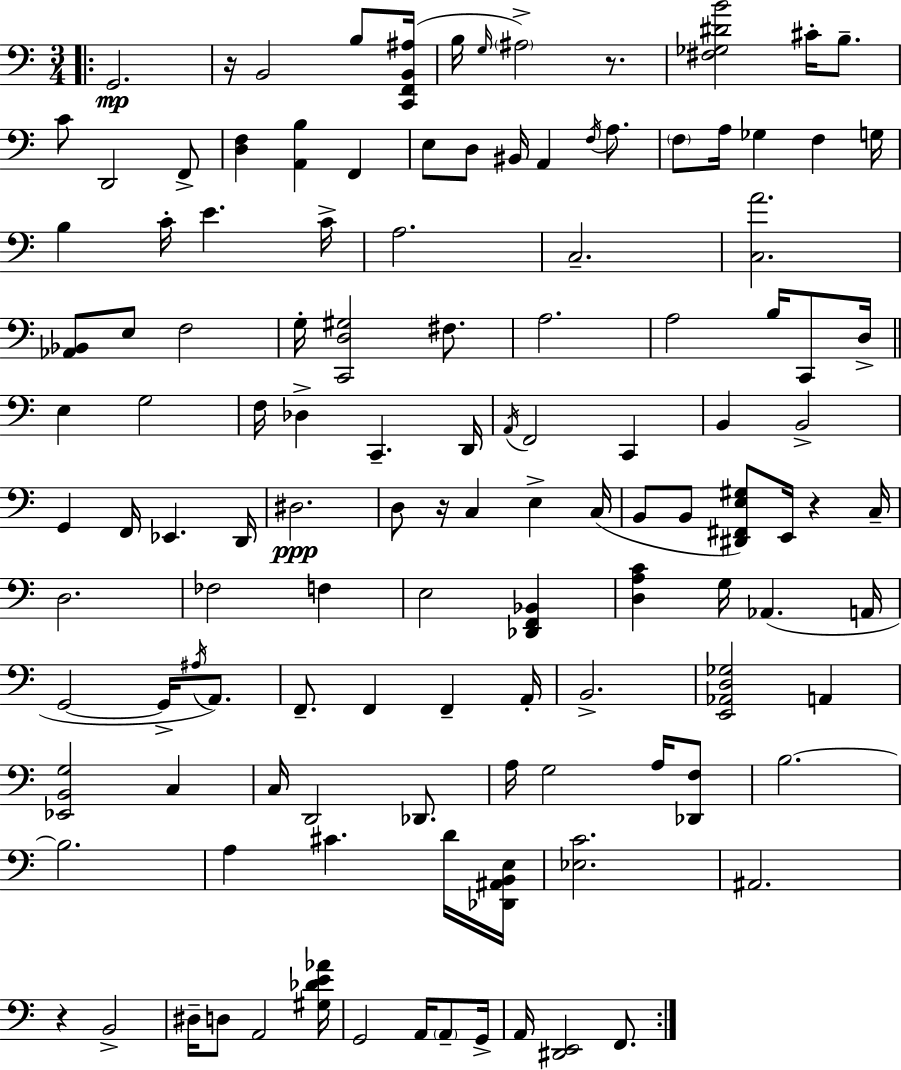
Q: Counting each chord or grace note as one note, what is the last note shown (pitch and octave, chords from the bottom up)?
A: F2